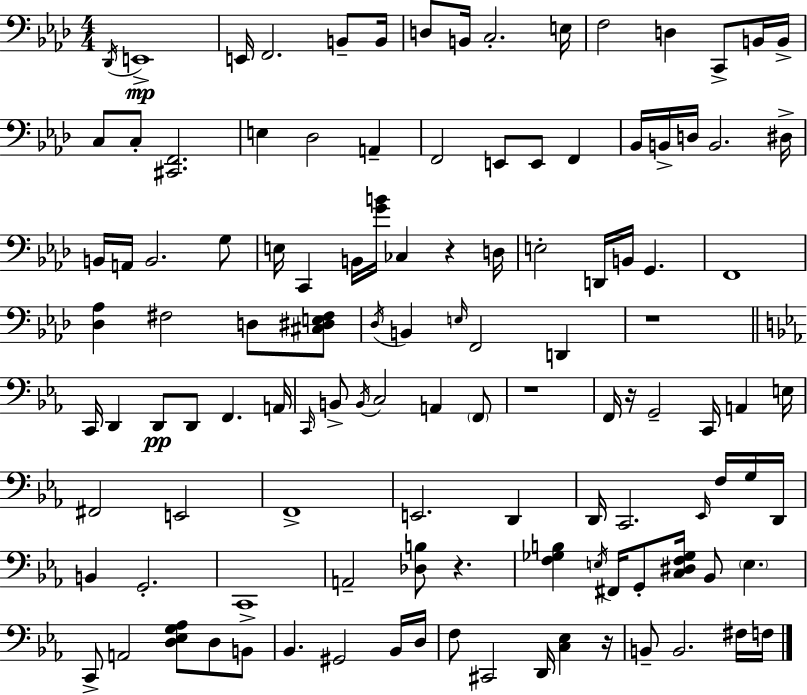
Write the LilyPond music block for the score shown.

{
  \clef bass
  \numericTimeSignature
  \time 4/4
  \key f \minor
  \acciaccatura { des,16 }\mp e,1-> | e,16 f,2. b,8-- b,16 | d8 b,16 c2.-. e16 | f2 d4 c,8-> b,16 b,16-> | \break c8 c8-. <cis, f,>2. | e4 des2 a,4-- | f,2 e,8 e,8 f,4 | bes,16 b,16-> d16 b,2. dis16-> | \break b,16 a,16 b,2. g8 | e16 c,4 b,16 <g' b'>16 ces4 r4 d16 | e2-. d,16 b,16 g,4. | f,1 | \break <des aes>4 fis2 d8 <cis dis e fis>8 | \acciaccatura { des16 } b,4 \grace { e16 } f,2 d,4 | r1 | \bar "||" \break \key ees \major c,16 d,4 d,8\pp d,8 f,4. a,16 | \grace { c,16 } b,8-> \acciaccatura { b,16 } c2 a,4 \parenthesize f,8 | r1 | f,16 r16 g,2-- c,16 a,4 e16 | \break fis,2 e,2 | f,1-> | e,2. d,4 | d,16 c,2. \grace { ees,16 } f16 g16 d,16 | \break b,4 g,2.-. | c,1 | a,2-- <des b>8 r4. | <f ges b>4 \acciaccatura { e16 } fis,16 g,8-. <c dis f ges>16 bes,8 \parenthesize e4. | \break c,8-> a,2 <d ees g aes>8 d8 b,8-> | bes,4. gis,2 bes,16 d16 | f8 cis,2 d,16 <c ees>4 r16 | b,8-- b,2. fis16 f16 | \break \bar "|."
}